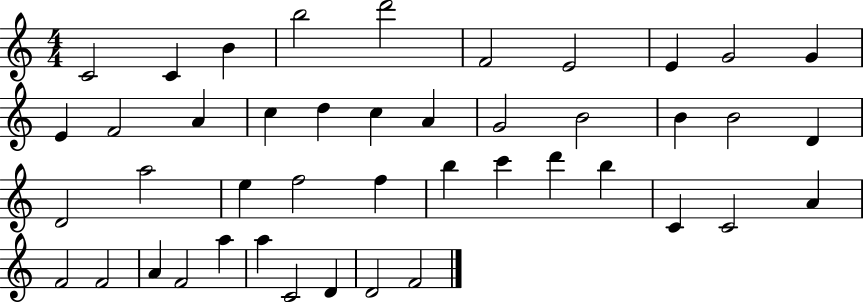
{
  \clef treble
  \numericTimeSignature
  \time 4/4
  \key c \major
  c'2 c'4 b'4 | b''2 d'''2 | f'2 e'2 | e'4 g'2 g'4 | \break e'4 f'2 a'4 | c''4 d''4 c''4 a'4 | g'2 b'2 | b'4 b'2 d'4 | \break d'2 a''2 | e''4 f''2 f''4 | b''4 c'''4 d'''4 b''4 | c'4 c'2 a'4 | \break f'2 f'2 | a'4 f'2 a''4 | a''4 c'2 d'4 | d'2 f'2 | \break \bar "|."
}